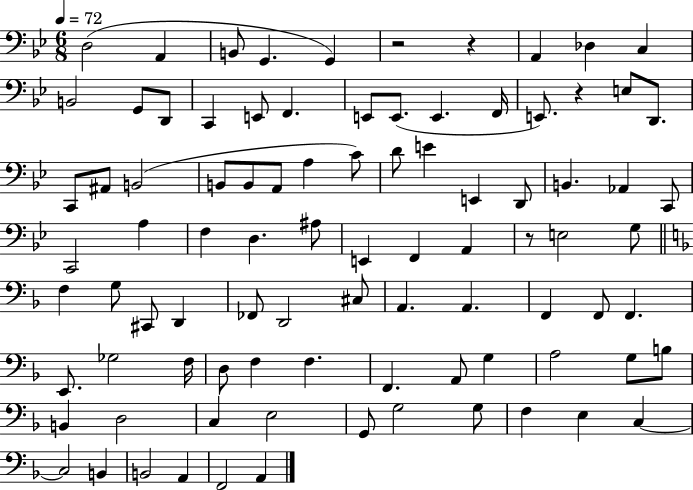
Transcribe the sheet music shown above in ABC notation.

X:1
T:
M:6/8
L:1/8
Q:1/4=72
K:Bb clef=bass
(D,4 A,,2 | =B,, G,,3 G,,2) | z4 z2 | A,,2 _D,2 C,2 |
=B,,4 G,, D,, | C,,2 =E,, F,,3 | =E,, (=E,,3/2 =E,,3 F,,/2 | =E,,3/2) z2 =E, D,,3/2 |
C,, ^A,, (=B,,4 | =B,, =B,, A,, A,2 C) | D =E2 =E,,2 D,, | =B,,3 _A,,2 C,, |
C,,4 A,2 | F,2 D,3 ^A, | =E,,2 F,,2 A,,2 | z =E,4 G, ||
K:F clef=bass
F,2 G, ^C,, D,,2 | _F,, D,,4 ^C, | A,,3 A,,3 | F,,2 F,, F,,3 |
E,,3/2 _G,4 F,/2 | D, F,2 F,3 | F,,3 A,, G,2 | A,4 G, =B, |
=B,,2 D,4 | C,2 E,4 | G,, G,4 G, | F,2 E,2 C,2- |
C,4 =B,,2 | =B,,4 A,,2 | F,,4 A,,2 |]